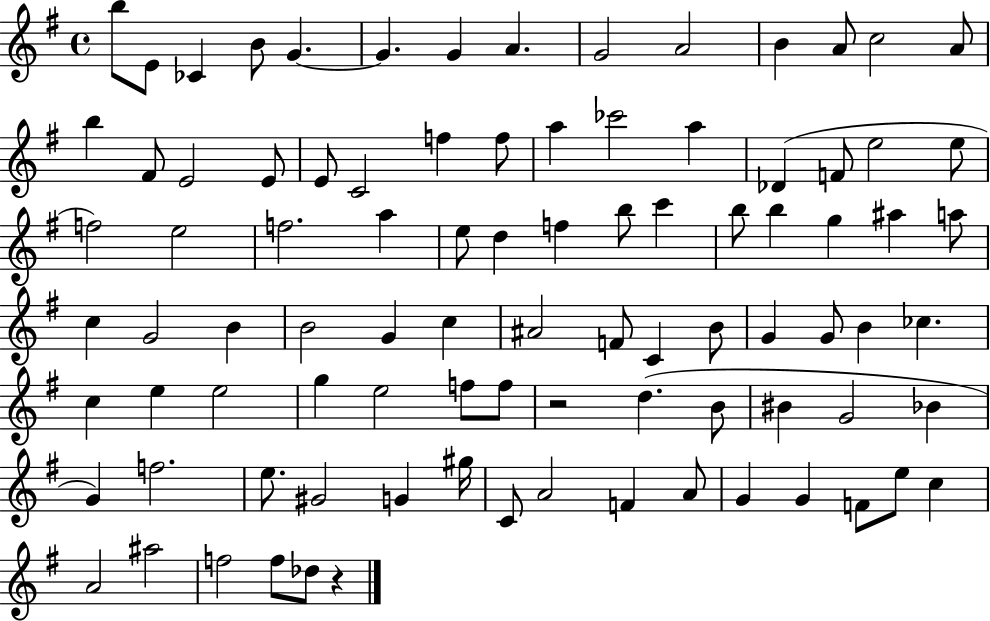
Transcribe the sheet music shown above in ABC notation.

X:1
T:
M:C
L:1/8
K:G
b E _C2 B G3- | G3 G2 A3 | G4 A4 | B2 A c4 A |
b2 F E4 E | E C4 =f2 =f | a2 _c'4 a2 | (_D2 =F e4 e |
=f4) e4 | =f6 a2 | e d2 =f2 b c'2 | b b2 g2 ^a2 =a |
c2 G4 B2 | B4 G2 c2 | ^A4 =F C2 B | G2 G B2 _c3 |
c2 e2 e4 | g2 e4 =f =f | z4 (d3 B | ^B2 G4 _B2 |
G2) =f6 | e3/2 ^G4 =G2 ^g/2 | C A4 =F2 A | G2 G2 =F e c2 |
A4 ^a4 | =f4 =f _d z2 |]